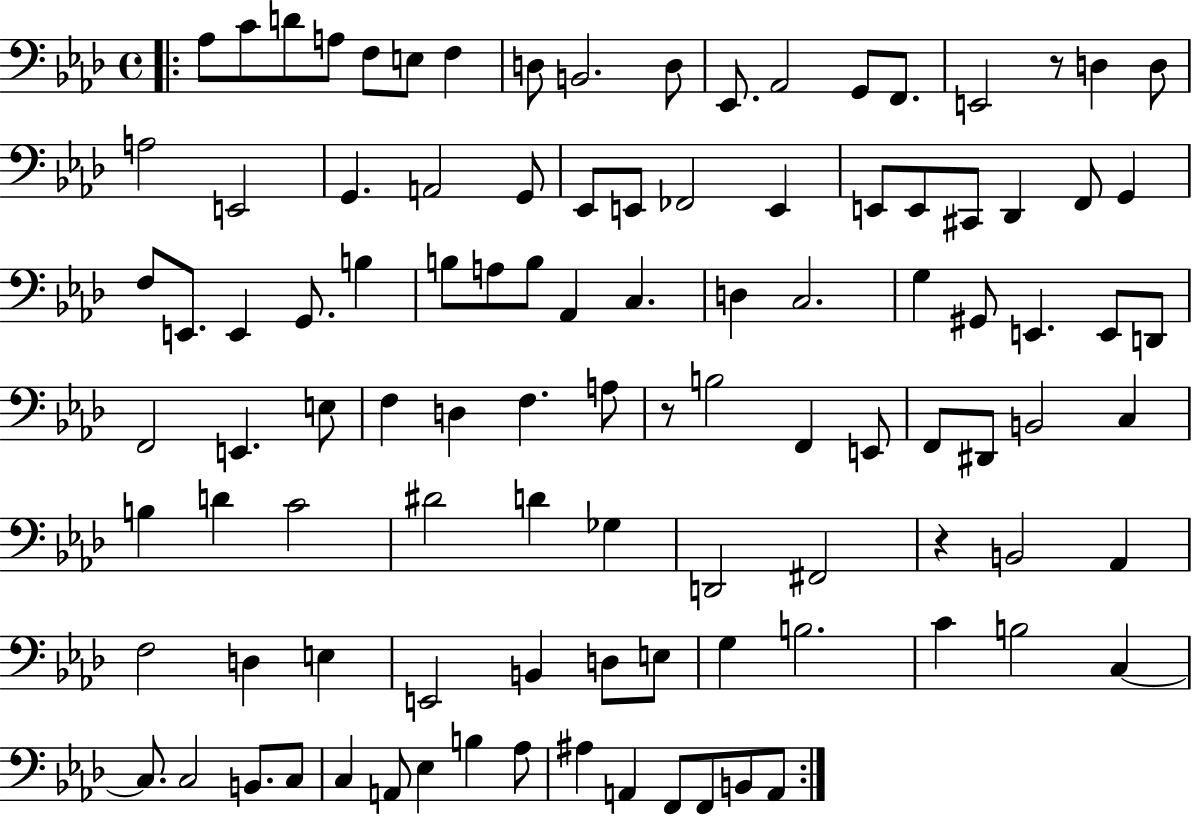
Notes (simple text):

Ab3/e C4/e D4/e A3/e F3/e E3/e F3/q D3/e B2/h. D3/e Eb2/e. Ab2/h G2/e F2/e. E2/h R/e D3/q D3/e A3/h E2/h G2/q. A2/h G2/e Eb2/e E2/e Fb2/h E2/q E2/e E2/e C#2/e Db2/q F2/e G2/q F3/e E2/e. E2/q G2/e. B3/q B3/e A3/e B3/e Ab2/q C3/q. D3/q C3/h. G3/q G#2/e E2/q. E2/e D2/e F2/h E2/q. E3/e F3/q D3/q F3/q. A3/e R/e B3/h F2/q E2/e F2/e D#2/e B2/h C3/q B3/q D4/q C4/h D#4/h D4/q Gb3/q D2/h F#2/h R/q B2/h Ab2/q F3/h D3/q E3/q E2/h B2/q D3/e E3/e G3/q B3/h. C4/q B3/h C3/q C3/e. C3/h B2/e. C3/e C3/q A2/e Eb3/q B3/q Ab3/e A#3/q A2/q F2/e F2/e B2/e A2/e